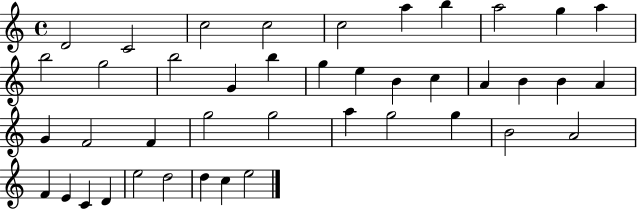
X:1
T:
M:C
L:1/8
K:C
D4 C4 | c4 c4 | c4 a2 b2 | a4 g2 a2 |
b4 g4 | b4 G2 b2 | g2 e2 B2 c2 | A2 B2 B2 A2 |
G2 F4 F2 | g4 g4 | a2 g4 g2 | B4 A4 |
F2 E2 C2 D2 | e4 d4 | d2 c2 e4 |]